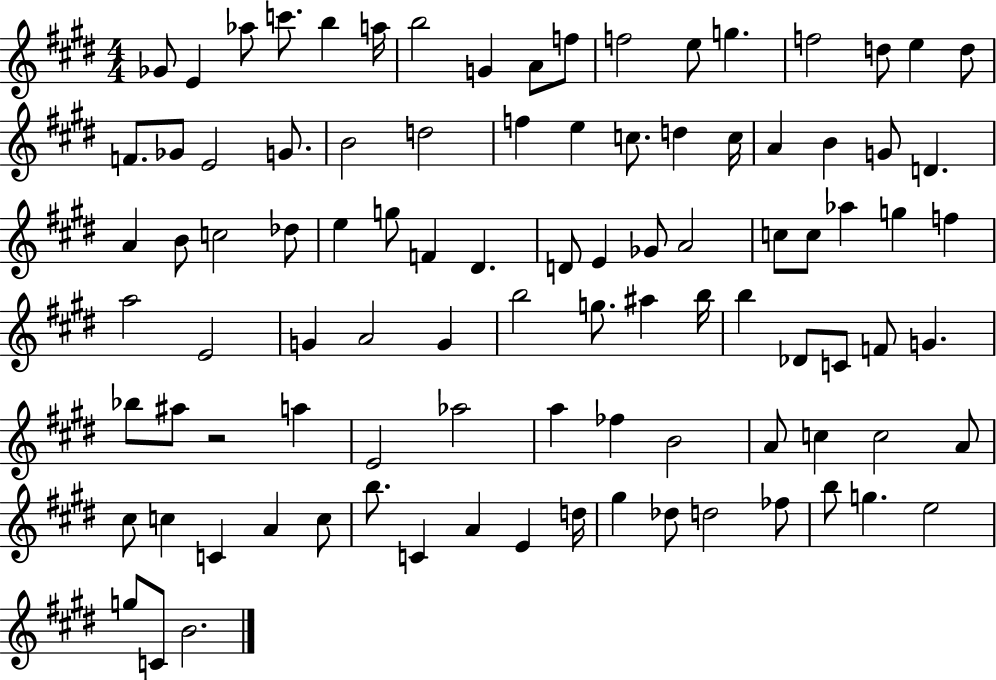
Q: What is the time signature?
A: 4/4